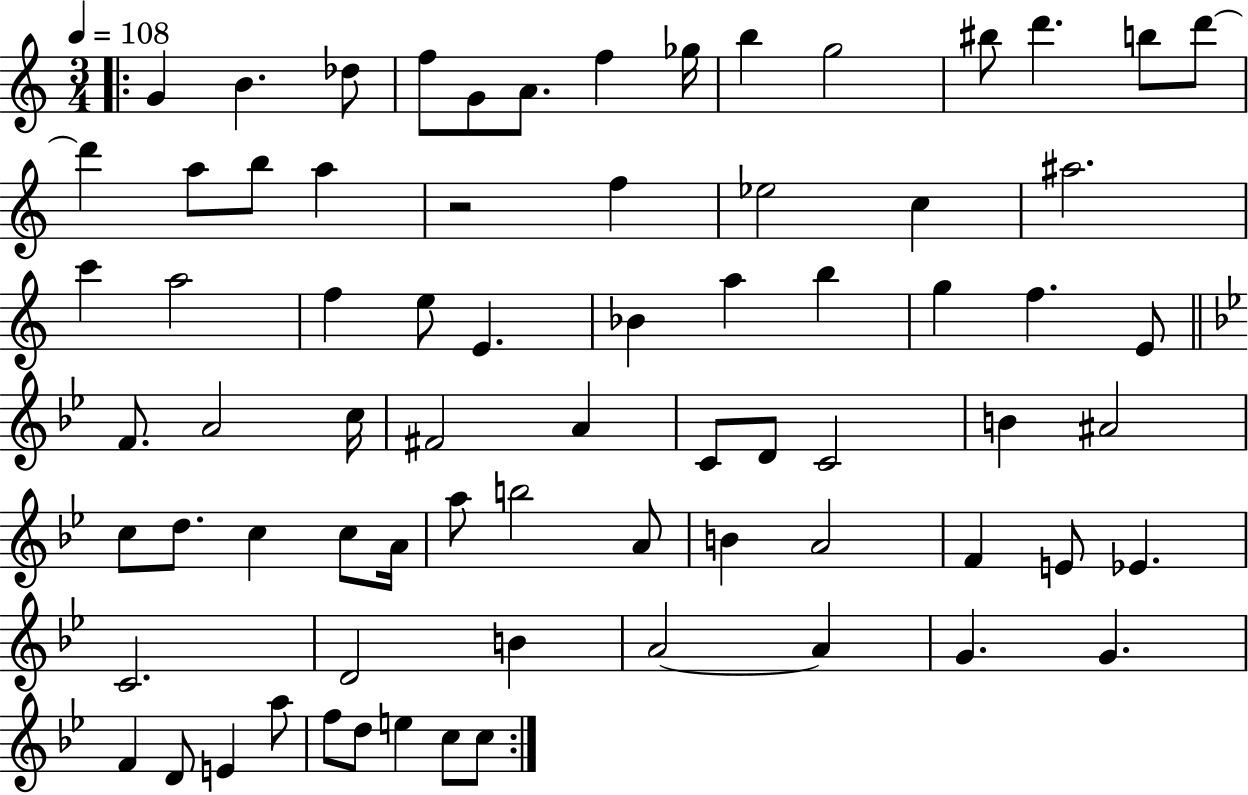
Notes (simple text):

G4/q B4/q. Db5/e F5/e G4/e A4/e. F5/q Gb5/s B5/q G5/h B#5/e D6/q. B5/e D6/e D6/q A5/e B5/e A5/q R/h F5/q Eb5/h C5/q A#5/h. C6/q A5/h F5/q E5/e E4/q. Bb4/q A5/q B5/q G5/q F5/q. E4/e F4/e. A4/h C5/s F#4/h A4/q C4/e D4/e C4/h B4/q A#4/h C5/e D5/e. C5/q C5/e A4/s A5/e B5/h A4/e B4/q A4/h F4/q E4/e Eb4/q. C4/h. D4/h B4/q A4/h A4/q G4/q. G4/q. F4/q D4/e E4/q A5/e F5/e D5/e E5/q C5/e C5/e